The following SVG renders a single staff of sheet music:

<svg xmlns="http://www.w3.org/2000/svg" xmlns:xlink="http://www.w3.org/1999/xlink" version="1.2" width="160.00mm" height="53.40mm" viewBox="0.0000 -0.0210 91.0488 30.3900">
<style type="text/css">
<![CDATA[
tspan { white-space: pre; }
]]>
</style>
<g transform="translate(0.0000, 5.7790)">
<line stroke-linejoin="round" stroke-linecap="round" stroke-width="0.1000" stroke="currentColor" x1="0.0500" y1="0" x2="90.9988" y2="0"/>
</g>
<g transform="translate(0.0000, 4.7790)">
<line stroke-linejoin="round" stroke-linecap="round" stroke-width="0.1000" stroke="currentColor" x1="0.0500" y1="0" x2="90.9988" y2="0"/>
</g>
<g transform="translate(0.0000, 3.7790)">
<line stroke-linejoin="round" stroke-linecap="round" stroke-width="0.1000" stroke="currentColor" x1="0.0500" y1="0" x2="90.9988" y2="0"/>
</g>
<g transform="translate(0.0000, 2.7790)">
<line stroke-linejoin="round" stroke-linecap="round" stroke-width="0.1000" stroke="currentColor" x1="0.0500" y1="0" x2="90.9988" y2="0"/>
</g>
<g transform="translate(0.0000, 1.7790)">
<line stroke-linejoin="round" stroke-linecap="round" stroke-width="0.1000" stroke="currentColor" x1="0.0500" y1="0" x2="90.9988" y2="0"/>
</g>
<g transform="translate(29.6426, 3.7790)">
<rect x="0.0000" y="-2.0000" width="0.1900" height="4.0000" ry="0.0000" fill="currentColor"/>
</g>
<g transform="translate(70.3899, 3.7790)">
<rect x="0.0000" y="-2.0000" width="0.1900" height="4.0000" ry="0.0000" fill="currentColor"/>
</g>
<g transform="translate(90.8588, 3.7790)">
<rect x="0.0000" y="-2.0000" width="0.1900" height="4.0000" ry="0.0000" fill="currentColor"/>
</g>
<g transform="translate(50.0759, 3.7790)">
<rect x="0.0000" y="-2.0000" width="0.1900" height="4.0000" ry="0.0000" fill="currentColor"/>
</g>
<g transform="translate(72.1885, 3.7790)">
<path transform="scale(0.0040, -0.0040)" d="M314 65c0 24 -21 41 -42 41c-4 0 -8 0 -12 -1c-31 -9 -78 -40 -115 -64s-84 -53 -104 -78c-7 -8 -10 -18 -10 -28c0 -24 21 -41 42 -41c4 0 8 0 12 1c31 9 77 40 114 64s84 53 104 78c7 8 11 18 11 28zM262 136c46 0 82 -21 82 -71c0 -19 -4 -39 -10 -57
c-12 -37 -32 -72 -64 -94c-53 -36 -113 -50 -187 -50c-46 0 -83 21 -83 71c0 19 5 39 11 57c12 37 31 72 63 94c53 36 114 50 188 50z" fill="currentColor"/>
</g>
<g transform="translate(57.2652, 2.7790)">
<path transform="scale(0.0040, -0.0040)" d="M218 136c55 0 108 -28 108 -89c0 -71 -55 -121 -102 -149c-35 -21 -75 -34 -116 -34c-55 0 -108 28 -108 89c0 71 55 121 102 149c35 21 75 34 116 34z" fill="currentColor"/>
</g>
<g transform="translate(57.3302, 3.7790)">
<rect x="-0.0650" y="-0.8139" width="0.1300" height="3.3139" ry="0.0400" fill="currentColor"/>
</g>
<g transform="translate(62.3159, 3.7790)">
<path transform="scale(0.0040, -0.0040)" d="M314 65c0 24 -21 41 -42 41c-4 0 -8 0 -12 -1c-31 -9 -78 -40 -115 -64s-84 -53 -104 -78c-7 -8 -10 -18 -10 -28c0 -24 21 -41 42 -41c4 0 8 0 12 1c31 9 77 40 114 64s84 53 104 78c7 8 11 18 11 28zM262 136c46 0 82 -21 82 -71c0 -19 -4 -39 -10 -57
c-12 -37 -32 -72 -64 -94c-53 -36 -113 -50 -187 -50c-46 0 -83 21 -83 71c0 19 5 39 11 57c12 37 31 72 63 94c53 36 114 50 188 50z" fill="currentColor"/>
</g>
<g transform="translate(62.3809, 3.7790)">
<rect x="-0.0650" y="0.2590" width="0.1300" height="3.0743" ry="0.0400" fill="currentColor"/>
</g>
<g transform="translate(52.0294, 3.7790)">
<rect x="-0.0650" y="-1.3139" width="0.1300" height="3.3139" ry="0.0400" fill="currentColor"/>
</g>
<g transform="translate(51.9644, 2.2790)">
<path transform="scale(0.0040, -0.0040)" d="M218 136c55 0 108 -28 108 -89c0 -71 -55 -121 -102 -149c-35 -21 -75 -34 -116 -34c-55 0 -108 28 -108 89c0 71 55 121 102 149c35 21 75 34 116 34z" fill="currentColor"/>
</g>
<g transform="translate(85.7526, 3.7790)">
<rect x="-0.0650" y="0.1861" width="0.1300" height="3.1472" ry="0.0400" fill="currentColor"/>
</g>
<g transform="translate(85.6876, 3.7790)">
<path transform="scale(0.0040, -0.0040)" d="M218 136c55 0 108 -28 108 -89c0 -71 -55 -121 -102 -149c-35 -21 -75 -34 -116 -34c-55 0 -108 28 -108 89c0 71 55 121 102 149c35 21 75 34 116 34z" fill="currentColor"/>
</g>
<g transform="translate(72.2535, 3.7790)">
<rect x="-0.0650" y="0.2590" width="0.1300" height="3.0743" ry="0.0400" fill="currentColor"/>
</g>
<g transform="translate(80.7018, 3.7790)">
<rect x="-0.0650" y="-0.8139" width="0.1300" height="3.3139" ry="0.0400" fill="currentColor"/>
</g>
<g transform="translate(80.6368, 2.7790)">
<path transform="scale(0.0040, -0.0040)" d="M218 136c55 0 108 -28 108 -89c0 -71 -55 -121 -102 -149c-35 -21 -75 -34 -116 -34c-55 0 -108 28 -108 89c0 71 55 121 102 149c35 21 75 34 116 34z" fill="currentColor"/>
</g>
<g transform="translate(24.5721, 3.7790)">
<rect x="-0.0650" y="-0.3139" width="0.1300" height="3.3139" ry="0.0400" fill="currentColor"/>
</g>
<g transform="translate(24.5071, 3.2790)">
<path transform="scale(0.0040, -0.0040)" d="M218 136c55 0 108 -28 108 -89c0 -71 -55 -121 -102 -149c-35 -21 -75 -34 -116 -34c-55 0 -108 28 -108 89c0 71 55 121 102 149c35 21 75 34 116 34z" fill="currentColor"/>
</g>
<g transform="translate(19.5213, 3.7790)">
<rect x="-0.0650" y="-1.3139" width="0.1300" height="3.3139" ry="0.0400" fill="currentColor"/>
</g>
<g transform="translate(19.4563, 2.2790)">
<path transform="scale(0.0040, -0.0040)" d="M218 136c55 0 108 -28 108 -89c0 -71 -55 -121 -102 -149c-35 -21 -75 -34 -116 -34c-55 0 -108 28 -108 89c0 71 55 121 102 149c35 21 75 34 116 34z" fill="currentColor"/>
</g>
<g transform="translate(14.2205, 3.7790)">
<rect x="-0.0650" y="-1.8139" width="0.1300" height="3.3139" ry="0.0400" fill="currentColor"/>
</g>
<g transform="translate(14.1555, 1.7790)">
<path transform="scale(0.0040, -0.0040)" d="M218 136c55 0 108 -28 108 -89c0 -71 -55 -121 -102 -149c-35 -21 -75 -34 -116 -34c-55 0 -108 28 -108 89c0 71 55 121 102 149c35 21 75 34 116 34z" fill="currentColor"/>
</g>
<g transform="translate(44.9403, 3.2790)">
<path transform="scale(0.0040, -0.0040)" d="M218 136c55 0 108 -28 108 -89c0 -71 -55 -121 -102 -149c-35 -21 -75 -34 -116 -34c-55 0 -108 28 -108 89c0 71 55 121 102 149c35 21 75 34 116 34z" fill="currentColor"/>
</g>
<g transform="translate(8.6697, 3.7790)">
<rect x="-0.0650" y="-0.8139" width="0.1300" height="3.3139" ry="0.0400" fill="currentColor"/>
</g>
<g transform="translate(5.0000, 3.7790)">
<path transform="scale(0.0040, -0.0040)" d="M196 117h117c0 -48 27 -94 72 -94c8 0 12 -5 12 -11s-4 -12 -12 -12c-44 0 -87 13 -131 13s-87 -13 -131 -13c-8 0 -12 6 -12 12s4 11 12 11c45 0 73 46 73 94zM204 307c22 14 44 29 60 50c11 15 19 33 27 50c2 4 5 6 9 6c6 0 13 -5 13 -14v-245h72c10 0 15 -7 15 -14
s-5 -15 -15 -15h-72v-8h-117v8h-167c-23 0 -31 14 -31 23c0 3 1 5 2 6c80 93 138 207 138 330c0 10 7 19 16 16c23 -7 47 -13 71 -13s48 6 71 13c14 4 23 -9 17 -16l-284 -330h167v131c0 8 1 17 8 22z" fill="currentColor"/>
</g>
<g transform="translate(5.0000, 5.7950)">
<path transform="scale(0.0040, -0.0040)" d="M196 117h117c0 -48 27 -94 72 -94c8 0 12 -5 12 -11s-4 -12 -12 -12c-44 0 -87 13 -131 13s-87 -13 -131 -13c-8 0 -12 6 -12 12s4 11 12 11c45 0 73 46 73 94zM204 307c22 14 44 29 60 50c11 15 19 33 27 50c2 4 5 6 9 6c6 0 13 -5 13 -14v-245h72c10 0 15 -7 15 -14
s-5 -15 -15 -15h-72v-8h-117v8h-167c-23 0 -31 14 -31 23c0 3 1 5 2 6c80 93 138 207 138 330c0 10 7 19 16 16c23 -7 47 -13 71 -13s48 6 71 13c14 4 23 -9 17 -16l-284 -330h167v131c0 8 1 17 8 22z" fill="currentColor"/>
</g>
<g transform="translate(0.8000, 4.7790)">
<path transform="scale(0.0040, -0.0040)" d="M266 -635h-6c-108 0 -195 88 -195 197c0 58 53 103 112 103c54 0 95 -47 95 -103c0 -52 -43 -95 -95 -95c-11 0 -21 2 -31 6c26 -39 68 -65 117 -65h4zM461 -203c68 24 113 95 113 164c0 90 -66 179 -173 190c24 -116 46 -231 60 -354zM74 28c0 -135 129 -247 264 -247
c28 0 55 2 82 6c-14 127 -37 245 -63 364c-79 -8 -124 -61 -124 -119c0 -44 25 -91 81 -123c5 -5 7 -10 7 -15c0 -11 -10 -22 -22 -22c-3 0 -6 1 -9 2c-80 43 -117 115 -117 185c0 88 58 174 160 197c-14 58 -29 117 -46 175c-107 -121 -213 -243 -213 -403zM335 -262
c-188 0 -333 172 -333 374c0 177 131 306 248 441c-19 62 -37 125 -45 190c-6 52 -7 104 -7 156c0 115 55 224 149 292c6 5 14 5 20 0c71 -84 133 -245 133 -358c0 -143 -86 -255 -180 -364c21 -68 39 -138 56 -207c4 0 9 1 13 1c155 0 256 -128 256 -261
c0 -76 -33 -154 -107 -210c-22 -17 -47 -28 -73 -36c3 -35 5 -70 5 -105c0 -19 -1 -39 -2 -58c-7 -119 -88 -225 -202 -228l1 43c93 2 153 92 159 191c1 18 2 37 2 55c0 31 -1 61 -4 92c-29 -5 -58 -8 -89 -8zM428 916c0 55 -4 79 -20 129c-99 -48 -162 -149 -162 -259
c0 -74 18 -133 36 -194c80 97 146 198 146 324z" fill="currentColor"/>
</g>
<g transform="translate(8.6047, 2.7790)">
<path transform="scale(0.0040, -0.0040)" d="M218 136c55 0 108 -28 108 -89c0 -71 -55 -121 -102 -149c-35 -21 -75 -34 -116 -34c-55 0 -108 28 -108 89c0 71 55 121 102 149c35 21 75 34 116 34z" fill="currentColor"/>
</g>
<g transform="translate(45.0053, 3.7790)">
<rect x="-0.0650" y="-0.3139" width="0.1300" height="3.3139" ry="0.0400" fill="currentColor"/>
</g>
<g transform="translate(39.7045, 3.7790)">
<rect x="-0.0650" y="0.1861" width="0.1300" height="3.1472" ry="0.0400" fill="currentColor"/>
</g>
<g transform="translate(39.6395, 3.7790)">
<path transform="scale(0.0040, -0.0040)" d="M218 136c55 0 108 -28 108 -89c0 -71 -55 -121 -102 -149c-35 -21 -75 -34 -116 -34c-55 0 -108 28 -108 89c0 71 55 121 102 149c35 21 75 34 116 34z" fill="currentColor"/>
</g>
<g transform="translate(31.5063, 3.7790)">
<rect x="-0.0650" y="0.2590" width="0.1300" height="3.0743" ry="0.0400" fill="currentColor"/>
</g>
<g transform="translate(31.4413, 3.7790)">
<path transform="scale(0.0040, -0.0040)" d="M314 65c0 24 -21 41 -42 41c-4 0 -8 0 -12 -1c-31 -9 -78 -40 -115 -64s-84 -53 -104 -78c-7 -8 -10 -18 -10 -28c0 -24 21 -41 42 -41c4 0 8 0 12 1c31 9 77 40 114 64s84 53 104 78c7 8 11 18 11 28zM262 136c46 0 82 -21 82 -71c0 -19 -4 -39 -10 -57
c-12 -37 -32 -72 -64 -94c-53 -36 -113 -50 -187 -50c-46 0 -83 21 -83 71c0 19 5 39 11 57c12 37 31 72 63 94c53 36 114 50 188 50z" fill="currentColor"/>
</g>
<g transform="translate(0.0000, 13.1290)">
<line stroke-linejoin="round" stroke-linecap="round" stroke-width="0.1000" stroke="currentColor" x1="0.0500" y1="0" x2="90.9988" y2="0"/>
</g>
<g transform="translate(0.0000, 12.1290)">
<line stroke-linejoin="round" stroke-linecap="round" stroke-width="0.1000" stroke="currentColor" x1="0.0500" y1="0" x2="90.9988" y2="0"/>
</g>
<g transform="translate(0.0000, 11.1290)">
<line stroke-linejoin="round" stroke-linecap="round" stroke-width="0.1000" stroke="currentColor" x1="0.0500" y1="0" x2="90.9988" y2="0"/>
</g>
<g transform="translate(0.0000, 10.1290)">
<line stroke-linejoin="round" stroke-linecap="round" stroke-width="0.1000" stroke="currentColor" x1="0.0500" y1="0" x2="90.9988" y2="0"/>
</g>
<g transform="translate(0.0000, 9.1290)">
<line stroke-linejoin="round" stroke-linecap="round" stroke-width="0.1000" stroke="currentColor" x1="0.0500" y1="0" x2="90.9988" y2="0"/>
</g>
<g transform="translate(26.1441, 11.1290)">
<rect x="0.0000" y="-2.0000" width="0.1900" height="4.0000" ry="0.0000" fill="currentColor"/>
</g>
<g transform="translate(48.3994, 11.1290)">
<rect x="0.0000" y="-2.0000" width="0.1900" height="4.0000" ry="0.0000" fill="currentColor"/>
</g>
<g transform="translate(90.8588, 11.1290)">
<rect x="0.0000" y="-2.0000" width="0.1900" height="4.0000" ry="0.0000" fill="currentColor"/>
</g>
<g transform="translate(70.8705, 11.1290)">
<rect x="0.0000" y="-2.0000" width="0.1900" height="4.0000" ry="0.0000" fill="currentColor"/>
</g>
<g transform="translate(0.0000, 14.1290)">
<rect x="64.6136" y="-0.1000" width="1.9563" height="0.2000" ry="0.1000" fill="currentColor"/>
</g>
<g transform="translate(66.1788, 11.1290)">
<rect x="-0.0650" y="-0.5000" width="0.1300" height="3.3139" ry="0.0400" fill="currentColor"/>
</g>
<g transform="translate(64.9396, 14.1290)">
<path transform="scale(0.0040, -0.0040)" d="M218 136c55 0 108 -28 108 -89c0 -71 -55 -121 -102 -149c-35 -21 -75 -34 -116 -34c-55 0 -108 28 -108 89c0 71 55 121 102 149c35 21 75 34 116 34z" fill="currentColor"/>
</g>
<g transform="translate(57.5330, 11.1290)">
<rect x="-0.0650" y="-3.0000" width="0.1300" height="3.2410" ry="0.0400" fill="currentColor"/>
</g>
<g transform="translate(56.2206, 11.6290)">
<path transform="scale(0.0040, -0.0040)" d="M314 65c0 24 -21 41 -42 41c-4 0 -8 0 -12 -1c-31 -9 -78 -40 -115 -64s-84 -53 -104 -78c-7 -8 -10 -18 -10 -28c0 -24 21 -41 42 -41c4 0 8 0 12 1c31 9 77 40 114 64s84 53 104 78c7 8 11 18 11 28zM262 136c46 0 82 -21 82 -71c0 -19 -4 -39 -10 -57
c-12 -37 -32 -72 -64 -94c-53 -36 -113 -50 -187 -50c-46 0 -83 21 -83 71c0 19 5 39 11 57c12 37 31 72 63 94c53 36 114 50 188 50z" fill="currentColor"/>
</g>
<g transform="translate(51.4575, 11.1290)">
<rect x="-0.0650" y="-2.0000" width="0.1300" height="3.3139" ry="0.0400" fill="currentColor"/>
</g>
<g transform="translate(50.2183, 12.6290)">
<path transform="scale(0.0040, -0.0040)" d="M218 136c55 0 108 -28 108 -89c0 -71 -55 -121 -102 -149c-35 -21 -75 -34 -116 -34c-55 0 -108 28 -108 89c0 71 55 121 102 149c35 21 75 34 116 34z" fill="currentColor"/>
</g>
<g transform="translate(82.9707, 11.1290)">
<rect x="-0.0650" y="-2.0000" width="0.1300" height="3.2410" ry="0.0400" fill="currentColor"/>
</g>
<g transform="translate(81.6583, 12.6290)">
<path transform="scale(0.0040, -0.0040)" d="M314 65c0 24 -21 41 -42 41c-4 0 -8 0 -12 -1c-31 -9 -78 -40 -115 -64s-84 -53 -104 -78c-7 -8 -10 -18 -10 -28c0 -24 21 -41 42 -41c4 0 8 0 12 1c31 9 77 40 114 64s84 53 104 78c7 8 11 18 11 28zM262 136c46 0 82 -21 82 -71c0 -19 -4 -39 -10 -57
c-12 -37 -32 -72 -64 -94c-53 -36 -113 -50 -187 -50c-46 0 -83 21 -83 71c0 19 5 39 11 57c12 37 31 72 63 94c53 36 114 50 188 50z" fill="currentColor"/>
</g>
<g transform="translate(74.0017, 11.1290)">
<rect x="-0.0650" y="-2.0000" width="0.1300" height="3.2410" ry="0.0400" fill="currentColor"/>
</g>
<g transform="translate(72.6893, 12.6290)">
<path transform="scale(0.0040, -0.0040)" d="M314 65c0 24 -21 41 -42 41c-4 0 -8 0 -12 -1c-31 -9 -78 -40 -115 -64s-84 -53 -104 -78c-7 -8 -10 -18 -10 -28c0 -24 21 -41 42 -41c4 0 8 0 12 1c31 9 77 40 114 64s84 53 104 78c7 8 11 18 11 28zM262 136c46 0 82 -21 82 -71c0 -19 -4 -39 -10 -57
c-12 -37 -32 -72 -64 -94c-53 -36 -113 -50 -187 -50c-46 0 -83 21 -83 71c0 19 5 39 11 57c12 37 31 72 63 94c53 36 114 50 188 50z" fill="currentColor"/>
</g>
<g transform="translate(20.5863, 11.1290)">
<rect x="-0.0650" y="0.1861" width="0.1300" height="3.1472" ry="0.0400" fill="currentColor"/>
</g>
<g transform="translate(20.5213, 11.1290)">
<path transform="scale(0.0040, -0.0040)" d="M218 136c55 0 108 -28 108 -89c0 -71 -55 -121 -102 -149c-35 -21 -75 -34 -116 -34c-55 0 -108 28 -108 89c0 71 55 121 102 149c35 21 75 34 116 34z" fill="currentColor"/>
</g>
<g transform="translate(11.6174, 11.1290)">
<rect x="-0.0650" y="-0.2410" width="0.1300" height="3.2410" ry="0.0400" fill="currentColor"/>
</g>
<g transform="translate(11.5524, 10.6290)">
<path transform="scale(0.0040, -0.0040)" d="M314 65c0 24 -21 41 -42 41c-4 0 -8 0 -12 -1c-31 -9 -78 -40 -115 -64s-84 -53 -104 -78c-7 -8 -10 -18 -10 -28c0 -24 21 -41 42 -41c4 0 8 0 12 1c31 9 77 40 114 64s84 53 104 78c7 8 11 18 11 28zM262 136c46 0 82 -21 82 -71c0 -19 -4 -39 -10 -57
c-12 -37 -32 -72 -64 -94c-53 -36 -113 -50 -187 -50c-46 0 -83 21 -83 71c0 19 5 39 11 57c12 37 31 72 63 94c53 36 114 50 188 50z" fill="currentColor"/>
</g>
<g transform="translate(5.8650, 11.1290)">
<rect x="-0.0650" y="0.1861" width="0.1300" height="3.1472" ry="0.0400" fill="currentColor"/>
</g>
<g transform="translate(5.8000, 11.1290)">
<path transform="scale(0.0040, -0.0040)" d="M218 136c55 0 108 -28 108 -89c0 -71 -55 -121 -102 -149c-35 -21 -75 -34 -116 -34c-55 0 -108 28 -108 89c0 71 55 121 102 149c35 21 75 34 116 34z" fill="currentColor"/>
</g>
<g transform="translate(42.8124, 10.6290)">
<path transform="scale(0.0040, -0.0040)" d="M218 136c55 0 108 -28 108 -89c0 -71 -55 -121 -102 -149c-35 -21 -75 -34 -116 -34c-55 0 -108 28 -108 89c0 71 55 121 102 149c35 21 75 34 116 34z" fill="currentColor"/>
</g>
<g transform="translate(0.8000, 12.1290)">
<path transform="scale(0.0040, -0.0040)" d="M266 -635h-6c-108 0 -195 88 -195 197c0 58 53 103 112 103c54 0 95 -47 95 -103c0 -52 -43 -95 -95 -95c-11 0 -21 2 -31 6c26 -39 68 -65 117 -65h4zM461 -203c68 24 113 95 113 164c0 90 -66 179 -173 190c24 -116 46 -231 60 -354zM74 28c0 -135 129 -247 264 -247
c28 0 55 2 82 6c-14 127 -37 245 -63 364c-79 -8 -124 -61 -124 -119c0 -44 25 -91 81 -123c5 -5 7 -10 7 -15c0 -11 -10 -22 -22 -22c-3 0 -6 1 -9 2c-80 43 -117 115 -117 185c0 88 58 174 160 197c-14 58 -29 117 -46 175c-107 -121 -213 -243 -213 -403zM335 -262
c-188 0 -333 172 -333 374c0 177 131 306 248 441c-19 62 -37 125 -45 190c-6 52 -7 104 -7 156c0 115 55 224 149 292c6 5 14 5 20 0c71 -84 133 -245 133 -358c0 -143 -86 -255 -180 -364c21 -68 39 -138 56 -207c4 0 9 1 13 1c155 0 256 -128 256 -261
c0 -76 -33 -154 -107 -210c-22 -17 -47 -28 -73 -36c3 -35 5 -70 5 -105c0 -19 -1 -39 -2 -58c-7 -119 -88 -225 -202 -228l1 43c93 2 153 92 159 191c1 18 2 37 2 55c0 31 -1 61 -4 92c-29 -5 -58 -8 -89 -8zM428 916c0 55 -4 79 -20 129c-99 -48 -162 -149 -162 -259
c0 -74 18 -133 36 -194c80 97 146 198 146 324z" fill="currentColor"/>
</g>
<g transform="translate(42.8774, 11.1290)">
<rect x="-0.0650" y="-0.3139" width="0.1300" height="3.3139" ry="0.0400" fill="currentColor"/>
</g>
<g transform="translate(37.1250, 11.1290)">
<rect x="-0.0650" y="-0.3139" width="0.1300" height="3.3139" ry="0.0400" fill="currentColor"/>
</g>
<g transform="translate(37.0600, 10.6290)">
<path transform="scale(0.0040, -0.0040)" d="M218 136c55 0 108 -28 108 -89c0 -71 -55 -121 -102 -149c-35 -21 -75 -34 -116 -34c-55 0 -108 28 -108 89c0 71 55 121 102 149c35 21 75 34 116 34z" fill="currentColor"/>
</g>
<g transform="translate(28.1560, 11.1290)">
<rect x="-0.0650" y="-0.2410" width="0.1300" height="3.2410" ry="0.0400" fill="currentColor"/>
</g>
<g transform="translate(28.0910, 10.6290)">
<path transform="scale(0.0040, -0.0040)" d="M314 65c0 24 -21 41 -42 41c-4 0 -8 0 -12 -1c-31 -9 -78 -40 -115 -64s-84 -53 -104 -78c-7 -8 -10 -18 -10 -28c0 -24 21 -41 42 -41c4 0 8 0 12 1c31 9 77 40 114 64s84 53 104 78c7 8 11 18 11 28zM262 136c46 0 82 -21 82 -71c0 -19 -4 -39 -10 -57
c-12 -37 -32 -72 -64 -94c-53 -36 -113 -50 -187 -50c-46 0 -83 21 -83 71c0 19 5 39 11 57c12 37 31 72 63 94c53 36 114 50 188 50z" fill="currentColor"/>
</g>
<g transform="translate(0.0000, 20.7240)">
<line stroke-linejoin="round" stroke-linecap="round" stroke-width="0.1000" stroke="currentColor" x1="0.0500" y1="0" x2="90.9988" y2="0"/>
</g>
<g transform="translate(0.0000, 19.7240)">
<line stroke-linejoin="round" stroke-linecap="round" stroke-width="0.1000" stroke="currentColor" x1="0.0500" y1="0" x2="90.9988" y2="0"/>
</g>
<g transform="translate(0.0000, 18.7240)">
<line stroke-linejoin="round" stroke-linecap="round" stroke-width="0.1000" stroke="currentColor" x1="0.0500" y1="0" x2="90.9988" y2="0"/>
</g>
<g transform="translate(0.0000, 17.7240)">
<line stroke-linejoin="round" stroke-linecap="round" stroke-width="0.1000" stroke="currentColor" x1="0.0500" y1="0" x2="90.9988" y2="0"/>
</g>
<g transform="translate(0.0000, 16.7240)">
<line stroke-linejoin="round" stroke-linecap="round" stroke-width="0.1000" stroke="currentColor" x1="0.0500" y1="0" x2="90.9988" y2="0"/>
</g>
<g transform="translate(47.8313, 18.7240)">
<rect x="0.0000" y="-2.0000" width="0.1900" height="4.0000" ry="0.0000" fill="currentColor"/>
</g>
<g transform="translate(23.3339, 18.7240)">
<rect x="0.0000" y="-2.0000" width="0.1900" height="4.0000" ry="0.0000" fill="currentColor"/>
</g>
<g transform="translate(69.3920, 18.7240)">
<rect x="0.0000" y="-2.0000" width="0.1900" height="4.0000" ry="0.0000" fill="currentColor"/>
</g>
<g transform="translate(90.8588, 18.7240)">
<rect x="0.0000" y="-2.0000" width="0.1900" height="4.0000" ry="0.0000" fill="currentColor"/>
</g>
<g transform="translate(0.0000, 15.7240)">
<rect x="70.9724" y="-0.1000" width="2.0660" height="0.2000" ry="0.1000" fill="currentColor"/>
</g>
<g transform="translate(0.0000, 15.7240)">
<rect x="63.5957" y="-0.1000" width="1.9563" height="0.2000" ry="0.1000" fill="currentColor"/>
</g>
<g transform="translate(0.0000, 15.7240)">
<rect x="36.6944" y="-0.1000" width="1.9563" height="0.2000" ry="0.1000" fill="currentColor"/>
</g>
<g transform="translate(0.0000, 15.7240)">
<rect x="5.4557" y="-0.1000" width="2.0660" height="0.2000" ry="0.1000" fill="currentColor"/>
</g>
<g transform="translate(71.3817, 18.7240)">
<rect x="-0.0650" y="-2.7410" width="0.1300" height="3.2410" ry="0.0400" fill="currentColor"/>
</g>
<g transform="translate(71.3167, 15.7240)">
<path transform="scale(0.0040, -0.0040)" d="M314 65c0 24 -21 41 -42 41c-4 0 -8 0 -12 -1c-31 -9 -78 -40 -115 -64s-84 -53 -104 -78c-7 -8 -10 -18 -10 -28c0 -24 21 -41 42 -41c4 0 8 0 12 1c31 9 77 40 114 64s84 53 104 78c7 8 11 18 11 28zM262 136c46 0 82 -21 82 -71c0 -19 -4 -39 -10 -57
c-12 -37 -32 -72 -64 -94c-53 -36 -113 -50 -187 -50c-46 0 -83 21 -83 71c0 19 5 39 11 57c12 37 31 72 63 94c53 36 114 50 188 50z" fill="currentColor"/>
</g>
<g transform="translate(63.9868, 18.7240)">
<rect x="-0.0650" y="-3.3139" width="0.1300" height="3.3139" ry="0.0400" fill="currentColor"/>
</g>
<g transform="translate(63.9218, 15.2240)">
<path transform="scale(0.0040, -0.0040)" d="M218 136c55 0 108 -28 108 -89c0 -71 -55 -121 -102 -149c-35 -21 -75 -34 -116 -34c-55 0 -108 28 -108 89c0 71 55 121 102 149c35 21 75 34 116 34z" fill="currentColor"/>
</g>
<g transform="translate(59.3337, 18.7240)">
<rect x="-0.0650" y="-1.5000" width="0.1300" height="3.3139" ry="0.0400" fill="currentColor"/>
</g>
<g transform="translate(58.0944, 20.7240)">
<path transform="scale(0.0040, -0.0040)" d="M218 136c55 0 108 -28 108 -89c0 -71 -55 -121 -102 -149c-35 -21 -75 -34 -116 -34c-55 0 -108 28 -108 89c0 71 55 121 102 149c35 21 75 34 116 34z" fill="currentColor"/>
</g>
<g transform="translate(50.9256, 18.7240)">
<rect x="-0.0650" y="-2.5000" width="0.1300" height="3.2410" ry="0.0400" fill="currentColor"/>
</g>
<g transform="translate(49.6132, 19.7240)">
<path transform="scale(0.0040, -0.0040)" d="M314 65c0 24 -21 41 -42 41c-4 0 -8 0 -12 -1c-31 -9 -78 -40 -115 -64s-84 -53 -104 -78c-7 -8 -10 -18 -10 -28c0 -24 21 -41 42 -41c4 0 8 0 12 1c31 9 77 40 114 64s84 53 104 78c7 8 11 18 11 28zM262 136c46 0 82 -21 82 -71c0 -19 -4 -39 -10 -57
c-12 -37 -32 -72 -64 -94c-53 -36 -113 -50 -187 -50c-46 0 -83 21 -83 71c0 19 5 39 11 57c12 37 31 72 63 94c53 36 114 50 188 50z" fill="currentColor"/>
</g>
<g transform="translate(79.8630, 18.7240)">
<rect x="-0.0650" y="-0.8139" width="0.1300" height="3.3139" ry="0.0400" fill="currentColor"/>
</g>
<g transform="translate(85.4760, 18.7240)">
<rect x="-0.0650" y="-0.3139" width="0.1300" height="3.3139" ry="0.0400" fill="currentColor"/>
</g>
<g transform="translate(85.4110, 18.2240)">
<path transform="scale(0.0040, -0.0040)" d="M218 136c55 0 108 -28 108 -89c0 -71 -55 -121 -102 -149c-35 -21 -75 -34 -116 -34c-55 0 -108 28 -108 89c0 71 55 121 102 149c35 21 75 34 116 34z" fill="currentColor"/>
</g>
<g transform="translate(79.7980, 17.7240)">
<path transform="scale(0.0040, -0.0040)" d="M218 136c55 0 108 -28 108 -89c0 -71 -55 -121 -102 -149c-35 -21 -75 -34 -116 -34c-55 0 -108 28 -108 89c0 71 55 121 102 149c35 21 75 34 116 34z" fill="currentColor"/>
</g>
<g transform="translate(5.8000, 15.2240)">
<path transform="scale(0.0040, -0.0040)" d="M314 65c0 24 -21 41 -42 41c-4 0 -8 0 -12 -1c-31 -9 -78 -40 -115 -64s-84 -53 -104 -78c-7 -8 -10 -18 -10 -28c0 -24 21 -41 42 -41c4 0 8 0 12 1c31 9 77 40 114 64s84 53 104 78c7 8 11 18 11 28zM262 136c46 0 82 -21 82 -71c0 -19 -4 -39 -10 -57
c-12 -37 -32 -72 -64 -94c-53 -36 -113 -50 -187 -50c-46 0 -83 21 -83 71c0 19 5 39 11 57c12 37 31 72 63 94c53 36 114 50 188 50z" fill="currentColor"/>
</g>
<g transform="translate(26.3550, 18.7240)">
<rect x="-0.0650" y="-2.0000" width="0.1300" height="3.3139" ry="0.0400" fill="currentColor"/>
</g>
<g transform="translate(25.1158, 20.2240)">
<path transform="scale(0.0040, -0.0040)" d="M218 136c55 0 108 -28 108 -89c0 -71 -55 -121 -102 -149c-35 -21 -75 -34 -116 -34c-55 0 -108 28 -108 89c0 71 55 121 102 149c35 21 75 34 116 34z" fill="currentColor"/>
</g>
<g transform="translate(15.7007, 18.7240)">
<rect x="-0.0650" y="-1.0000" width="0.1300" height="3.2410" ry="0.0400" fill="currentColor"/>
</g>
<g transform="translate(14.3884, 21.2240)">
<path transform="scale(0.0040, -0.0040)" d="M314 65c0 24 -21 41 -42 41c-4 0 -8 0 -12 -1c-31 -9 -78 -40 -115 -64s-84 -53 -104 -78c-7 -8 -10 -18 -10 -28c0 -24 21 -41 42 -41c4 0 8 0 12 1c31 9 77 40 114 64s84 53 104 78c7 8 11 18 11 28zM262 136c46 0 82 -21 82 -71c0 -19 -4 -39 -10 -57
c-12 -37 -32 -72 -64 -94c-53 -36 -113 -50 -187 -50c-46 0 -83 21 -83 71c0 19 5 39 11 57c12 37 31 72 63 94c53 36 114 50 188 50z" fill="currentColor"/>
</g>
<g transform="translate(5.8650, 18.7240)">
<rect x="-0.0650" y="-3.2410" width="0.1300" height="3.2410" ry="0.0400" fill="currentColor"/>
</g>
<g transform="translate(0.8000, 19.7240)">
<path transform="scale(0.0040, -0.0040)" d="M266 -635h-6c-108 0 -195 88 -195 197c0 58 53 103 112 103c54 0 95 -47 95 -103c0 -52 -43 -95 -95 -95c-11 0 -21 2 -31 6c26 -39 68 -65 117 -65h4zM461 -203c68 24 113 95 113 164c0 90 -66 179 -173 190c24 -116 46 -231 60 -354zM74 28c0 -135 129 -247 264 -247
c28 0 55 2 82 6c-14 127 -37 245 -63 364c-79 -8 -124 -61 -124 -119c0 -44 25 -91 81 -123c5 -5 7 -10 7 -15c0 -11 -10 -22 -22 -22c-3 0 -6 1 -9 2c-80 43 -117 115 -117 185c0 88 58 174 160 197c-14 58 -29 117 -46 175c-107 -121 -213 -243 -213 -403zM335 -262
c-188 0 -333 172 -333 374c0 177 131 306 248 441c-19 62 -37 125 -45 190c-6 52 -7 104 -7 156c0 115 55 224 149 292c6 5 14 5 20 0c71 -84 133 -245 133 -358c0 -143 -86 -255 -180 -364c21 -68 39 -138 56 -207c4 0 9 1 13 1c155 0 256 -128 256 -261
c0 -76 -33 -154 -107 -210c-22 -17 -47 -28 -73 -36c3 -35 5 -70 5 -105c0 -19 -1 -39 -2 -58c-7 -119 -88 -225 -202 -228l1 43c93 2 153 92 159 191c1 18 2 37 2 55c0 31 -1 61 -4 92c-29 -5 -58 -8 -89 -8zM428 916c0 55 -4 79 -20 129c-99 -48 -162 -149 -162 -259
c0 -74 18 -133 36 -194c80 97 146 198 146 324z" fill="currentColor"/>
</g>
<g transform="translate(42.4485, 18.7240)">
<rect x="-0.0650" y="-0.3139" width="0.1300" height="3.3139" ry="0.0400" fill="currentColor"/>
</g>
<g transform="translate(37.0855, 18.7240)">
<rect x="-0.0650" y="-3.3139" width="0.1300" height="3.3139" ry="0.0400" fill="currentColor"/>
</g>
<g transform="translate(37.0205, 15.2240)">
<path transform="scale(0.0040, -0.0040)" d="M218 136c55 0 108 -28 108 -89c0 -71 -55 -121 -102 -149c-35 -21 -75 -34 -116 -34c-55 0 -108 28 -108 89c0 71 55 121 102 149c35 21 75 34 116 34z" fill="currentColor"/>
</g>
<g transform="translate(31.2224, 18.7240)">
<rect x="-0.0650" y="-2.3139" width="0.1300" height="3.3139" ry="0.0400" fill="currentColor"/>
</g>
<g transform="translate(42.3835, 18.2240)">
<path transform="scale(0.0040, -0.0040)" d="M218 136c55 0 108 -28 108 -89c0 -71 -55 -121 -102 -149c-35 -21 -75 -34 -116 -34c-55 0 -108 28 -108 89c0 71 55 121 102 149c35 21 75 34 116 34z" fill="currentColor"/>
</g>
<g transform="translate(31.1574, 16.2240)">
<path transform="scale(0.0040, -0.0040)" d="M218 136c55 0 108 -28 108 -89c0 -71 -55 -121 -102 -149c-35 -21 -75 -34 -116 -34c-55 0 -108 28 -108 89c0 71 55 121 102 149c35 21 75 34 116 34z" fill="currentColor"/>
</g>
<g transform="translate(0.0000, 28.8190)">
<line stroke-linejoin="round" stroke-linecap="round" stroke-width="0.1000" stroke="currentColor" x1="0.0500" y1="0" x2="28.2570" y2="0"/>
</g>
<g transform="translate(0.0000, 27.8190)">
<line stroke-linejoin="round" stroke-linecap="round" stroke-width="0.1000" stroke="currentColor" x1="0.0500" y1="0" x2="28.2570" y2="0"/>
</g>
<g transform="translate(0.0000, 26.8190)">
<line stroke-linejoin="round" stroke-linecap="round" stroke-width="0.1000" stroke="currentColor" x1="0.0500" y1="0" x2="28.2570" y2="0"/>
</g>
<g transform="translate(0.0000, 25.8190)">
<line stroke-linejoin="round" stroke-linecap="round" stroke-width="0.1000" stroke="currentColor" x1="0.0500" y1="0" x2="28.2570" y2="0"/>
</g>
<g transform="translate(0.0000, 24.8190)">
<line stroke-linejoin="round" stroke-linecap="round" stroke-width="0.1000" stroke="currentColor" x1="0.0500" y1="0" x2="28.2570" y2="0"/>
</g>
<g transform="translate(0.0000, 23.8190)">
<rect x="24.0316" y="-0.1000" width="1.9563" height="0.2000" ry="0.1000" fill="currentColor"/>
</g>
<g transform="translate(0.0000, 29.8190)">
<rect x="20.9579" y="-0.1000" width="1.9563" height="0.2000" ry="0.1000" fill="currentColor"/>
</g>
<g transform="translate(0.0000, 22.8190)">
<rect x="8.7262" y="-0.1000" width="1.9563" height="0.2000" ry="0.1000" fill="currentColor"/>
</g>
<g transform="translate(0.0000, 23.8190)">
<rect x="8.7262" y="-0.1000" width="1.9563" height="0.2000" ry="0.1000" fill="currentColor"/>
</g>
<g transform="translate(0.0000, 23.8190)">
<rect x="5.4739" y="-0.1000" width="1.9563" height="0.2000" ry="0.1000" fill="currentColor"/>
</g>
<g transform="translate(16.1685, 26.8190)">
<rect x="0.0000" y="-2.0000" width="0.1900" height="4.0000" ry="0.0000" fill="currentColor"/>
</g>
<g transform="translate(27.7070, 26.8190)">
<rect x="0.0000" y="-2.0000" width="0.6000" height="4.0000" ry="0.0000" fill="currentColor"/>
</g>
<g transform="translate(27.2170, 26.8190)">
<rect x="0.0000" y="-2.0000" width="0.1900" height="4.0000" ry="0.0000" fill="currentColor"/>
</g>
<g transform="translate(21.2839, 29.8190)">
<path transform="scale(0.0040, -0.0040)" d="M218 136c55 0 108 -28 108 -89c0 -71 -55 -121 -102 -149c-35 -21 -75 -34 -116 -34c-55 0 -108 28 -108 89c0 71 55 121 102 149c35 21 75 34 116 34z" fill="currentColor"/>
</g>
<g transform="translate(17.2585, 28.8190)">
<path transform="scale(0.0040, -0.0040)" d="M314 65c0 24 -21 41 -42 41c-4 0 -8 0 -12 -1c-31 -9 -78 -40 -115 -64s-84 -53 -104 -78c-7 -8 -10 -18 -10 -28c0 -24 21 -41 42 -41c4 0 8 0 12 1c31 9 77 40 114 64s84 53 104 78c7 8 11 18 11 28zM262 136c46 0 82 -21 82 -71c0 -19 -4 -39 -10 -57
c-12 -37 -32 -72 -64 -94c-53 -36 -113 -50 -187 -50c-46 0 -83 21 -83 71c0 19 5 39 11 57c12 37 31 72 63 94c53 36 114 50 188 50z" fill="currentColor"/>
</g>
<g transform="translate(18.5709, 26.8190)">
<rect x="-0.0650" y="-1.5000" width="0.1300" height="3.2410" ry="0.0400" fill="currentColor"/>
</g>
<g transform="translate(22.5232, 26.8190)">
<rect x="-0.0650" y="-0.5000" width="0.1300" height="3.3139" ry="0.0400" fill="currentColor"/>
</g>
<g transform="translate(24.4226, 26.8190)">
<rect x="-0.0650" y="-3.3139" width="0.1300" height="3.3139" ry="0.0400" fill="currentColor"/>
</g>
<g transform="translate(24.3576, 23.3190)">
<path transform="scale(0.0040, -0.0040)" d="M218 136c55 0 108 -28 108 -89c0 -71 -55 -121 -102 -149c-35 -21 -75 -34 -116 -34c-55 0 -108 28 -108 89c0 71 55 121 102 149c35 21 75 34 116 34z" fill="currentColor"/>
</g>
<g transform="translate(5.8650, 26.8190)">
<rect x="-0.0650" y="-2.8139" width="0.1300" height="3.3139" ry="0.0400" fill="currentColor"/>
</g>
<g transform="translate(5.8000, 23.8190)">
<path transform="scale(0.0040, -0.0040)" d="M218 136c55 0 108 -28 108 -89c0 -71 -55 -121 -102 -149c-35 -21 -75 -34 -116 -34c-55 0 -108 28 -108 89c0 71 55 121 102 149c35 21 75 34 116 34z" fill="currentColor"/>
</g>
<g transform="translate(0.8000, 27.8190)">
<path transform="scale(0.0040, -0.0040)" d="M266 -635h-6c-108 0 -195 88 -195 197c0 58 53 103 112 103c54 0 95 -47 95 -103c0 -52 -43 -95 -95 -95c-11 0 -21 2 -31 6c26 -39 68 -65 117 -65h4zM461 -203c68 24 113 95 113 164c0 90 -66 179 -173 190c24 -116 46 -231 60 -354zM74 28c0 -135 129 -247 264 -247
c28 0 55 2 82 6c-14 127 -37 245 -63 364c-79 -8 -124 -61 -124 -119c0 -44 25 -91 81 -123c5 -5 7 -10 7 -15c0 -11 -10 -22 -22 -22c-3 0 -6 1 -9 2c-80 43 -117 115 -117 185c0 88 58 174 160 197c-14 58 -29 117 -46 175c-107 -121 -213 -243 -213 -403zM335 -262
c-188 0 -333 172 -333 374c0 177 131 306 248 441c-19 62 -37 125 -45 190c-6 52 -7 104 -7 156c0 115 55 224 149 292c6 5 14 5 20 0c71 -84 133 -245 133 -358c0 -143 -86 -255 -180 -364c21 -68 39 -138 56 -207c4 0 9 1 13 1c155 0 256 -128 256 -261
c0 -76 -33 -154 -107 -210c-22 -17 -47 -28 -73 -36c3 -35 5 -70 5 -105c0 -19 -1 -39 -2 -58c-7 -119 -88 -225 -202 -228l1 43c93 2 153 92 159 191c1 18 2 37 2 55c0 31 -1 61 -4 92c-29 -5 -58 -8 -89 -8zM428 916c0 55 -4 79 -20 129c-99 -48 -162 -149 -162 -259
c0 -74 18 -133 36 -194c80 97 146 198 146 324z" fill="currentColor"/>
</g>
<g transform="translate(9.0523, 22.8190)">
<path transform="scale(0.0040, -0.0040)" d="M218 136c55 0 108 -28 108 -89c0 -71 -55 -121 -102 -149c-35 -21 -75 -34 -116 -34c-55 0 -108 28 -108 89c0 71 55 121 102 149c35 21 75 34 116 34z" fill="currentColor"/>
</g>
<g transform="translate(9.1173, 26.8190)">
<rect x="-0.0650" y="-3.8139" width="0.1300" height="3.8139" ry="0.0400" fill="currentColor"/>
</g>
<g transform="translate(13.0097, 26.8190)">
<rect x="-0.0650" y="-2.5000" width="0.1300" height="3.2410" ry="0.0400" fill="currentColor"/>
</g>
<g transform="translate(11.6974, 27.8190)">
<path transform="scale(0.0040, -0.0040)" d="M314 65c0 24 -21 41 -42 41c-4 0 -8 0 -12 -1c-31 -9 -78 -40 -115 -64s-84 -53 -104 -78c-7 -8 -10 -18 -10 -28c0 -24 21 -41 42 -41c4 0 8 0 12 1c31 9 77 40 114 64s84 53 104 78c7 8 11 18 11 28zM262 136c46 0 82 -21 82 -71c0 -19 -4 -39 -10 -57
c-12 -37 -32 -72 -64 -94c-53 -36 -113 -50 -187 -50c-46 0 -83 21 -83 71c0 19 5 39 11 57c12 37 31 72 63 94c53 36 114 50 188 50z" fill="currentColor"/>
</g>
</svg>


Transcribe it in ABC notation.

X:1
T:
M:4/4
L:1/8
K:C
d2 f2 e2 c2 | B4 B2 c2 | e2 d2 B4 | B4 d2 B2 |
B2 c4 B2 | c4 c2 c2 | F2 A4 C2 | F4 F4 |
b4 D4 | F2 g2 b2 c2 | G4 E2 b2 | a4 d2 c2 |
a2 c'2 G4 | E4 C2 b2 |]